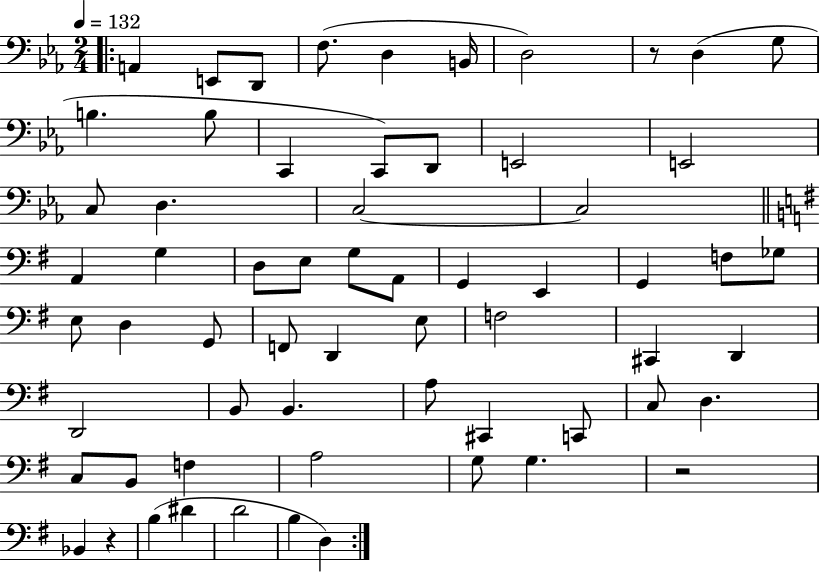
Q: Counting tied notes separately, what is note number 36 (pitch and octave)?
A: D2